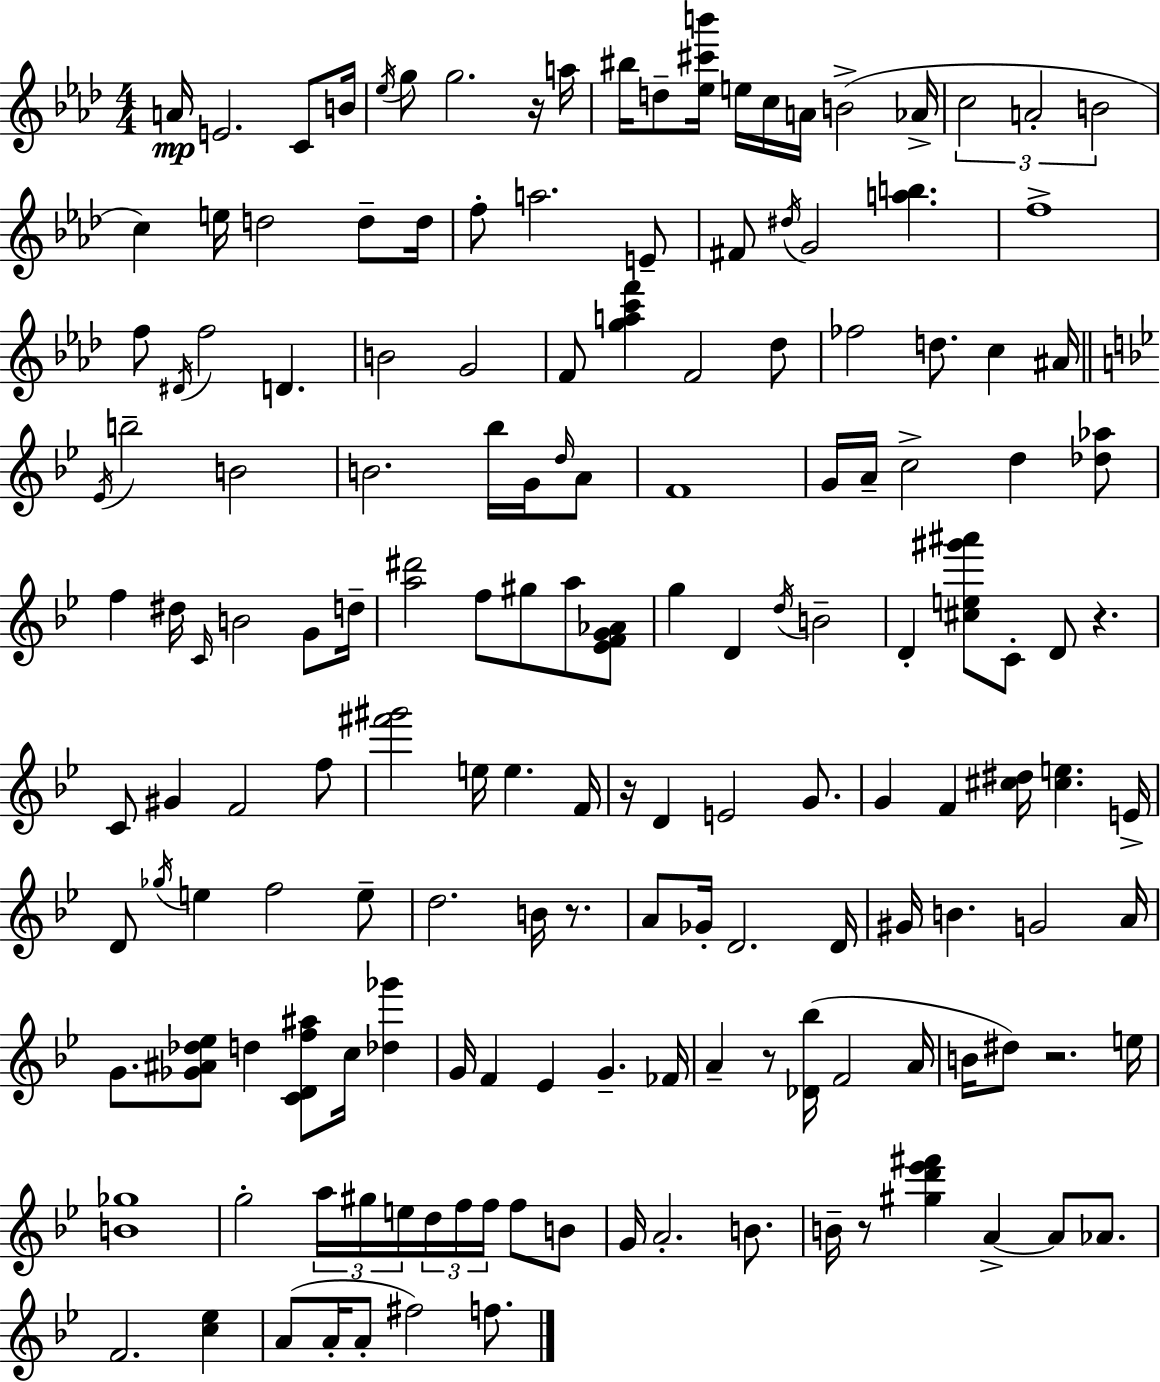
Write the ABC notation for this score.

X:1
T:
M:4/4
L:1/8
K:Ab
!mp!=A/2 =E6 C =B/2 | {/e/2} g g6 z/2 =a/2 | ^b/2 !tenuto!=d [e^c'=b']/2 =e/2 =c/2 =A/2 (!accent!=B4 !accent!_A/2 | (3c4 .=A4 =B4 |
c2) =e/2 =d4 !tenuto!=d =d/2 | .f =a6 !tenuto!=E | ^F {/^d/2} G4 [=a=b]3 | !accent!f8 |
f {/^D/2} f4 =D3 | =B4 G4 | F [g=ac'f']2 F4 d | _f4 =d3/2 c2 ^A/2 ||
K:Bb
{/E/2} !tenuto!=b4 =B4 | =B6 _b/2 G/2 {d/2} A | F8 | G/2 !tenuto!A/2 !accent!c4 d2 [_d_a] |
f2 ^d/2 {C/2} =B4 G !tenuto!=d/2 | [a^d']4 f ^g a [EF=G_A] | g2 D2 {/d/2} !tenuto!=B4 | .D2 [^c=e^g'^a'] .=C D z3 |
C ^G2 F4 f | [^f'^g']4 =e/2 =e3 =F/2 | z/2 D2 =E4 G3/2 | G2 F2 [^c^d]/2 [^c=e]3 !accent!=E/2 |
D {/_g/2} =e2 f4 !tenuto!=e | d6 =B/2 z3/2 | A ._G/2 D6 D/2 | ^G/2 =B3 =G4 A/2 |
G3/2 [_G^A_de] =d2 [C=Df^a] c/2 [_d_g']2 | G/2 F2 E2 !tenuto!G3 _F/2 | !tenuto!A2 z ([_Db]/2 F4 A/2 | =B/2 ^d) z6 =e/2 |
[=B_g]8 | .g4 (3a/2 ^g/2 =e/2 (3d/2 f/2 f/2 f =B | G/2 .A6 =B3/2 | !tenuto!=B/2 z [^gd'e'^f']2 !accent!A2- A _A3/2 |
F6 [ce]2 | (A .A/2 .A ^f4) =f3/2 |]